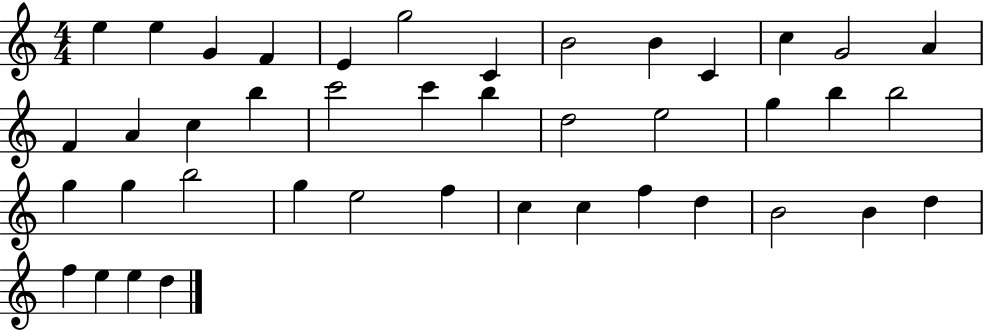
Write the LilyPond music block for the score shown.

{
  \clef treble
  \numericTimeSignature
  \time 4/4
  \key c \major
  e''4 e''4 g'4 f'4 | e'4 g''2 c'4 | b'2 b'4 c'4 | c''4 g'2 a'4 | \break f'4 a'4 c''4 b''4 | c'''2 c'''4 b''4 | d''2 e''2 | g''4 b''4 b''2 | \break g''4 g''4 b''2 | g''4 e''2 f''4 | c''4 c''4 f''4 d''4 | b'2 b'4 d''4 | \break f''4 e''4 e''4 d''4 | \bar "|."
}